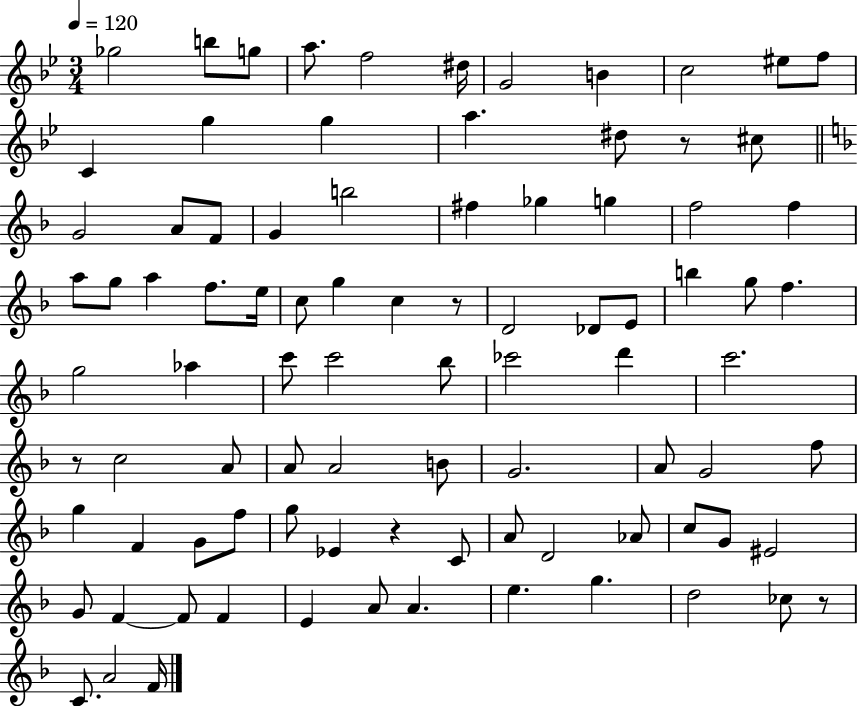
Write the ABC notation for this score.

X:1
T:
M:3/4
L:1/8
Q:1/4=120
K:Bb
_g4 =b =g | a3/2 f4 ^d/2 | G4 =B2 | c4 ^e f |
C2 g2 g2 | a3 ^d z ^c ||
K:Dm
G4 A F | G2 =b4 | ^f2 _g2 =g2 | f4 f2 |
a g a2 f3/2 e/2 | c g2 c2 z | D4 _D E | =b2 g f3 |
g4 _a2 | c' c'4 b | _c'4 d'2 | c'6 |
z c4 A | A A4 =B | G6 | A G4 f |
g2 F2 G f | g _E2 z2 C | A D4 _A | c G ^E4 |
G F2- F F2 | E2 A A3 | e3 g3 | d4 _c z |
C3/2 A4 F/2 |]